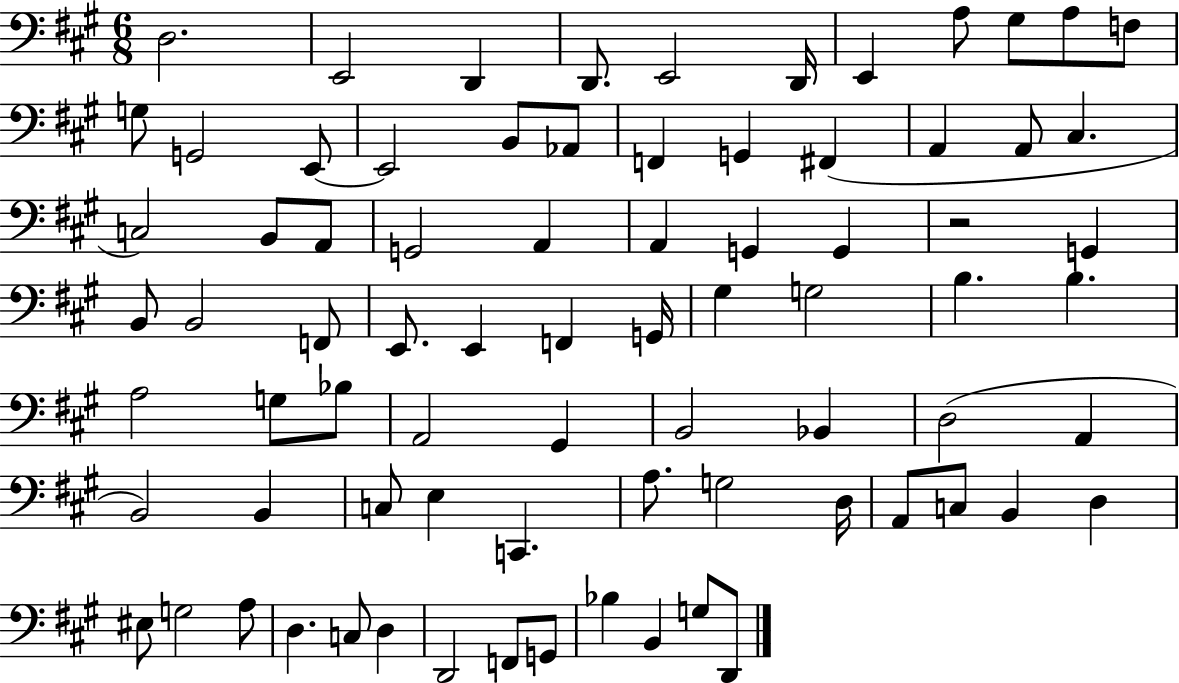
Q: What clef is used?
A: bass